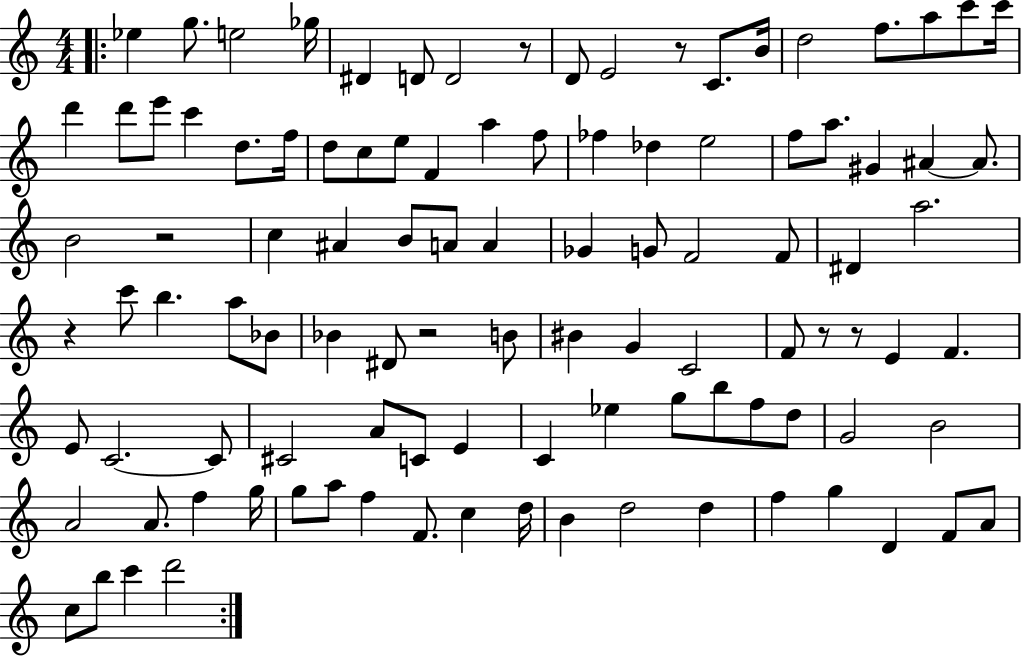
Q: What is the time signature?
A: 4/4